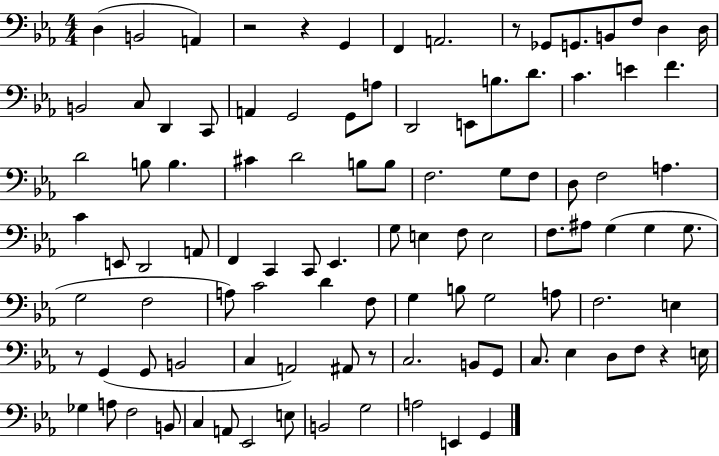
{
  \clef bass
  \numericTimeSignature
  \time 4/4
  \key ees \major
  d4( b,2 a,4) | r2 r4 g,4 | f,4 a,2. | r8 ges,8 g,8. b,8 f8 d4 d16 | \break b,2 c8 d,4 c,8 | a,4 g,2 g,8 a8 | d,2 e,8 b8. d'8. | c'4. e'4 f'4. | \break d'2 b8 b4. | cis'4 d'2 b8 b8 | f2. g8 f8 | d8 f2 a4. | \break c'4 e,8 d,2 a,8 | f,4 c,4 c,8 ees,4. | g8 e4 f8 e2 | f8. ais8 g4( g4 g8. | \break g2 f2 | a8) c'2 d'4 f8 | g4 b8 g2 a8 | f2. e4 | \break r8 g,4( g,8 b,2 | c4 a,2) ais,8 r8 | c2. b,8 g,8 | c8. ees4 d8 f8 r4 e16 | \break ges4 a8 f2 b,8 | c4 a,8 ees,2 e8 | b,2 g2 | a2 e,4 g,4 | \break \bar "|."
}